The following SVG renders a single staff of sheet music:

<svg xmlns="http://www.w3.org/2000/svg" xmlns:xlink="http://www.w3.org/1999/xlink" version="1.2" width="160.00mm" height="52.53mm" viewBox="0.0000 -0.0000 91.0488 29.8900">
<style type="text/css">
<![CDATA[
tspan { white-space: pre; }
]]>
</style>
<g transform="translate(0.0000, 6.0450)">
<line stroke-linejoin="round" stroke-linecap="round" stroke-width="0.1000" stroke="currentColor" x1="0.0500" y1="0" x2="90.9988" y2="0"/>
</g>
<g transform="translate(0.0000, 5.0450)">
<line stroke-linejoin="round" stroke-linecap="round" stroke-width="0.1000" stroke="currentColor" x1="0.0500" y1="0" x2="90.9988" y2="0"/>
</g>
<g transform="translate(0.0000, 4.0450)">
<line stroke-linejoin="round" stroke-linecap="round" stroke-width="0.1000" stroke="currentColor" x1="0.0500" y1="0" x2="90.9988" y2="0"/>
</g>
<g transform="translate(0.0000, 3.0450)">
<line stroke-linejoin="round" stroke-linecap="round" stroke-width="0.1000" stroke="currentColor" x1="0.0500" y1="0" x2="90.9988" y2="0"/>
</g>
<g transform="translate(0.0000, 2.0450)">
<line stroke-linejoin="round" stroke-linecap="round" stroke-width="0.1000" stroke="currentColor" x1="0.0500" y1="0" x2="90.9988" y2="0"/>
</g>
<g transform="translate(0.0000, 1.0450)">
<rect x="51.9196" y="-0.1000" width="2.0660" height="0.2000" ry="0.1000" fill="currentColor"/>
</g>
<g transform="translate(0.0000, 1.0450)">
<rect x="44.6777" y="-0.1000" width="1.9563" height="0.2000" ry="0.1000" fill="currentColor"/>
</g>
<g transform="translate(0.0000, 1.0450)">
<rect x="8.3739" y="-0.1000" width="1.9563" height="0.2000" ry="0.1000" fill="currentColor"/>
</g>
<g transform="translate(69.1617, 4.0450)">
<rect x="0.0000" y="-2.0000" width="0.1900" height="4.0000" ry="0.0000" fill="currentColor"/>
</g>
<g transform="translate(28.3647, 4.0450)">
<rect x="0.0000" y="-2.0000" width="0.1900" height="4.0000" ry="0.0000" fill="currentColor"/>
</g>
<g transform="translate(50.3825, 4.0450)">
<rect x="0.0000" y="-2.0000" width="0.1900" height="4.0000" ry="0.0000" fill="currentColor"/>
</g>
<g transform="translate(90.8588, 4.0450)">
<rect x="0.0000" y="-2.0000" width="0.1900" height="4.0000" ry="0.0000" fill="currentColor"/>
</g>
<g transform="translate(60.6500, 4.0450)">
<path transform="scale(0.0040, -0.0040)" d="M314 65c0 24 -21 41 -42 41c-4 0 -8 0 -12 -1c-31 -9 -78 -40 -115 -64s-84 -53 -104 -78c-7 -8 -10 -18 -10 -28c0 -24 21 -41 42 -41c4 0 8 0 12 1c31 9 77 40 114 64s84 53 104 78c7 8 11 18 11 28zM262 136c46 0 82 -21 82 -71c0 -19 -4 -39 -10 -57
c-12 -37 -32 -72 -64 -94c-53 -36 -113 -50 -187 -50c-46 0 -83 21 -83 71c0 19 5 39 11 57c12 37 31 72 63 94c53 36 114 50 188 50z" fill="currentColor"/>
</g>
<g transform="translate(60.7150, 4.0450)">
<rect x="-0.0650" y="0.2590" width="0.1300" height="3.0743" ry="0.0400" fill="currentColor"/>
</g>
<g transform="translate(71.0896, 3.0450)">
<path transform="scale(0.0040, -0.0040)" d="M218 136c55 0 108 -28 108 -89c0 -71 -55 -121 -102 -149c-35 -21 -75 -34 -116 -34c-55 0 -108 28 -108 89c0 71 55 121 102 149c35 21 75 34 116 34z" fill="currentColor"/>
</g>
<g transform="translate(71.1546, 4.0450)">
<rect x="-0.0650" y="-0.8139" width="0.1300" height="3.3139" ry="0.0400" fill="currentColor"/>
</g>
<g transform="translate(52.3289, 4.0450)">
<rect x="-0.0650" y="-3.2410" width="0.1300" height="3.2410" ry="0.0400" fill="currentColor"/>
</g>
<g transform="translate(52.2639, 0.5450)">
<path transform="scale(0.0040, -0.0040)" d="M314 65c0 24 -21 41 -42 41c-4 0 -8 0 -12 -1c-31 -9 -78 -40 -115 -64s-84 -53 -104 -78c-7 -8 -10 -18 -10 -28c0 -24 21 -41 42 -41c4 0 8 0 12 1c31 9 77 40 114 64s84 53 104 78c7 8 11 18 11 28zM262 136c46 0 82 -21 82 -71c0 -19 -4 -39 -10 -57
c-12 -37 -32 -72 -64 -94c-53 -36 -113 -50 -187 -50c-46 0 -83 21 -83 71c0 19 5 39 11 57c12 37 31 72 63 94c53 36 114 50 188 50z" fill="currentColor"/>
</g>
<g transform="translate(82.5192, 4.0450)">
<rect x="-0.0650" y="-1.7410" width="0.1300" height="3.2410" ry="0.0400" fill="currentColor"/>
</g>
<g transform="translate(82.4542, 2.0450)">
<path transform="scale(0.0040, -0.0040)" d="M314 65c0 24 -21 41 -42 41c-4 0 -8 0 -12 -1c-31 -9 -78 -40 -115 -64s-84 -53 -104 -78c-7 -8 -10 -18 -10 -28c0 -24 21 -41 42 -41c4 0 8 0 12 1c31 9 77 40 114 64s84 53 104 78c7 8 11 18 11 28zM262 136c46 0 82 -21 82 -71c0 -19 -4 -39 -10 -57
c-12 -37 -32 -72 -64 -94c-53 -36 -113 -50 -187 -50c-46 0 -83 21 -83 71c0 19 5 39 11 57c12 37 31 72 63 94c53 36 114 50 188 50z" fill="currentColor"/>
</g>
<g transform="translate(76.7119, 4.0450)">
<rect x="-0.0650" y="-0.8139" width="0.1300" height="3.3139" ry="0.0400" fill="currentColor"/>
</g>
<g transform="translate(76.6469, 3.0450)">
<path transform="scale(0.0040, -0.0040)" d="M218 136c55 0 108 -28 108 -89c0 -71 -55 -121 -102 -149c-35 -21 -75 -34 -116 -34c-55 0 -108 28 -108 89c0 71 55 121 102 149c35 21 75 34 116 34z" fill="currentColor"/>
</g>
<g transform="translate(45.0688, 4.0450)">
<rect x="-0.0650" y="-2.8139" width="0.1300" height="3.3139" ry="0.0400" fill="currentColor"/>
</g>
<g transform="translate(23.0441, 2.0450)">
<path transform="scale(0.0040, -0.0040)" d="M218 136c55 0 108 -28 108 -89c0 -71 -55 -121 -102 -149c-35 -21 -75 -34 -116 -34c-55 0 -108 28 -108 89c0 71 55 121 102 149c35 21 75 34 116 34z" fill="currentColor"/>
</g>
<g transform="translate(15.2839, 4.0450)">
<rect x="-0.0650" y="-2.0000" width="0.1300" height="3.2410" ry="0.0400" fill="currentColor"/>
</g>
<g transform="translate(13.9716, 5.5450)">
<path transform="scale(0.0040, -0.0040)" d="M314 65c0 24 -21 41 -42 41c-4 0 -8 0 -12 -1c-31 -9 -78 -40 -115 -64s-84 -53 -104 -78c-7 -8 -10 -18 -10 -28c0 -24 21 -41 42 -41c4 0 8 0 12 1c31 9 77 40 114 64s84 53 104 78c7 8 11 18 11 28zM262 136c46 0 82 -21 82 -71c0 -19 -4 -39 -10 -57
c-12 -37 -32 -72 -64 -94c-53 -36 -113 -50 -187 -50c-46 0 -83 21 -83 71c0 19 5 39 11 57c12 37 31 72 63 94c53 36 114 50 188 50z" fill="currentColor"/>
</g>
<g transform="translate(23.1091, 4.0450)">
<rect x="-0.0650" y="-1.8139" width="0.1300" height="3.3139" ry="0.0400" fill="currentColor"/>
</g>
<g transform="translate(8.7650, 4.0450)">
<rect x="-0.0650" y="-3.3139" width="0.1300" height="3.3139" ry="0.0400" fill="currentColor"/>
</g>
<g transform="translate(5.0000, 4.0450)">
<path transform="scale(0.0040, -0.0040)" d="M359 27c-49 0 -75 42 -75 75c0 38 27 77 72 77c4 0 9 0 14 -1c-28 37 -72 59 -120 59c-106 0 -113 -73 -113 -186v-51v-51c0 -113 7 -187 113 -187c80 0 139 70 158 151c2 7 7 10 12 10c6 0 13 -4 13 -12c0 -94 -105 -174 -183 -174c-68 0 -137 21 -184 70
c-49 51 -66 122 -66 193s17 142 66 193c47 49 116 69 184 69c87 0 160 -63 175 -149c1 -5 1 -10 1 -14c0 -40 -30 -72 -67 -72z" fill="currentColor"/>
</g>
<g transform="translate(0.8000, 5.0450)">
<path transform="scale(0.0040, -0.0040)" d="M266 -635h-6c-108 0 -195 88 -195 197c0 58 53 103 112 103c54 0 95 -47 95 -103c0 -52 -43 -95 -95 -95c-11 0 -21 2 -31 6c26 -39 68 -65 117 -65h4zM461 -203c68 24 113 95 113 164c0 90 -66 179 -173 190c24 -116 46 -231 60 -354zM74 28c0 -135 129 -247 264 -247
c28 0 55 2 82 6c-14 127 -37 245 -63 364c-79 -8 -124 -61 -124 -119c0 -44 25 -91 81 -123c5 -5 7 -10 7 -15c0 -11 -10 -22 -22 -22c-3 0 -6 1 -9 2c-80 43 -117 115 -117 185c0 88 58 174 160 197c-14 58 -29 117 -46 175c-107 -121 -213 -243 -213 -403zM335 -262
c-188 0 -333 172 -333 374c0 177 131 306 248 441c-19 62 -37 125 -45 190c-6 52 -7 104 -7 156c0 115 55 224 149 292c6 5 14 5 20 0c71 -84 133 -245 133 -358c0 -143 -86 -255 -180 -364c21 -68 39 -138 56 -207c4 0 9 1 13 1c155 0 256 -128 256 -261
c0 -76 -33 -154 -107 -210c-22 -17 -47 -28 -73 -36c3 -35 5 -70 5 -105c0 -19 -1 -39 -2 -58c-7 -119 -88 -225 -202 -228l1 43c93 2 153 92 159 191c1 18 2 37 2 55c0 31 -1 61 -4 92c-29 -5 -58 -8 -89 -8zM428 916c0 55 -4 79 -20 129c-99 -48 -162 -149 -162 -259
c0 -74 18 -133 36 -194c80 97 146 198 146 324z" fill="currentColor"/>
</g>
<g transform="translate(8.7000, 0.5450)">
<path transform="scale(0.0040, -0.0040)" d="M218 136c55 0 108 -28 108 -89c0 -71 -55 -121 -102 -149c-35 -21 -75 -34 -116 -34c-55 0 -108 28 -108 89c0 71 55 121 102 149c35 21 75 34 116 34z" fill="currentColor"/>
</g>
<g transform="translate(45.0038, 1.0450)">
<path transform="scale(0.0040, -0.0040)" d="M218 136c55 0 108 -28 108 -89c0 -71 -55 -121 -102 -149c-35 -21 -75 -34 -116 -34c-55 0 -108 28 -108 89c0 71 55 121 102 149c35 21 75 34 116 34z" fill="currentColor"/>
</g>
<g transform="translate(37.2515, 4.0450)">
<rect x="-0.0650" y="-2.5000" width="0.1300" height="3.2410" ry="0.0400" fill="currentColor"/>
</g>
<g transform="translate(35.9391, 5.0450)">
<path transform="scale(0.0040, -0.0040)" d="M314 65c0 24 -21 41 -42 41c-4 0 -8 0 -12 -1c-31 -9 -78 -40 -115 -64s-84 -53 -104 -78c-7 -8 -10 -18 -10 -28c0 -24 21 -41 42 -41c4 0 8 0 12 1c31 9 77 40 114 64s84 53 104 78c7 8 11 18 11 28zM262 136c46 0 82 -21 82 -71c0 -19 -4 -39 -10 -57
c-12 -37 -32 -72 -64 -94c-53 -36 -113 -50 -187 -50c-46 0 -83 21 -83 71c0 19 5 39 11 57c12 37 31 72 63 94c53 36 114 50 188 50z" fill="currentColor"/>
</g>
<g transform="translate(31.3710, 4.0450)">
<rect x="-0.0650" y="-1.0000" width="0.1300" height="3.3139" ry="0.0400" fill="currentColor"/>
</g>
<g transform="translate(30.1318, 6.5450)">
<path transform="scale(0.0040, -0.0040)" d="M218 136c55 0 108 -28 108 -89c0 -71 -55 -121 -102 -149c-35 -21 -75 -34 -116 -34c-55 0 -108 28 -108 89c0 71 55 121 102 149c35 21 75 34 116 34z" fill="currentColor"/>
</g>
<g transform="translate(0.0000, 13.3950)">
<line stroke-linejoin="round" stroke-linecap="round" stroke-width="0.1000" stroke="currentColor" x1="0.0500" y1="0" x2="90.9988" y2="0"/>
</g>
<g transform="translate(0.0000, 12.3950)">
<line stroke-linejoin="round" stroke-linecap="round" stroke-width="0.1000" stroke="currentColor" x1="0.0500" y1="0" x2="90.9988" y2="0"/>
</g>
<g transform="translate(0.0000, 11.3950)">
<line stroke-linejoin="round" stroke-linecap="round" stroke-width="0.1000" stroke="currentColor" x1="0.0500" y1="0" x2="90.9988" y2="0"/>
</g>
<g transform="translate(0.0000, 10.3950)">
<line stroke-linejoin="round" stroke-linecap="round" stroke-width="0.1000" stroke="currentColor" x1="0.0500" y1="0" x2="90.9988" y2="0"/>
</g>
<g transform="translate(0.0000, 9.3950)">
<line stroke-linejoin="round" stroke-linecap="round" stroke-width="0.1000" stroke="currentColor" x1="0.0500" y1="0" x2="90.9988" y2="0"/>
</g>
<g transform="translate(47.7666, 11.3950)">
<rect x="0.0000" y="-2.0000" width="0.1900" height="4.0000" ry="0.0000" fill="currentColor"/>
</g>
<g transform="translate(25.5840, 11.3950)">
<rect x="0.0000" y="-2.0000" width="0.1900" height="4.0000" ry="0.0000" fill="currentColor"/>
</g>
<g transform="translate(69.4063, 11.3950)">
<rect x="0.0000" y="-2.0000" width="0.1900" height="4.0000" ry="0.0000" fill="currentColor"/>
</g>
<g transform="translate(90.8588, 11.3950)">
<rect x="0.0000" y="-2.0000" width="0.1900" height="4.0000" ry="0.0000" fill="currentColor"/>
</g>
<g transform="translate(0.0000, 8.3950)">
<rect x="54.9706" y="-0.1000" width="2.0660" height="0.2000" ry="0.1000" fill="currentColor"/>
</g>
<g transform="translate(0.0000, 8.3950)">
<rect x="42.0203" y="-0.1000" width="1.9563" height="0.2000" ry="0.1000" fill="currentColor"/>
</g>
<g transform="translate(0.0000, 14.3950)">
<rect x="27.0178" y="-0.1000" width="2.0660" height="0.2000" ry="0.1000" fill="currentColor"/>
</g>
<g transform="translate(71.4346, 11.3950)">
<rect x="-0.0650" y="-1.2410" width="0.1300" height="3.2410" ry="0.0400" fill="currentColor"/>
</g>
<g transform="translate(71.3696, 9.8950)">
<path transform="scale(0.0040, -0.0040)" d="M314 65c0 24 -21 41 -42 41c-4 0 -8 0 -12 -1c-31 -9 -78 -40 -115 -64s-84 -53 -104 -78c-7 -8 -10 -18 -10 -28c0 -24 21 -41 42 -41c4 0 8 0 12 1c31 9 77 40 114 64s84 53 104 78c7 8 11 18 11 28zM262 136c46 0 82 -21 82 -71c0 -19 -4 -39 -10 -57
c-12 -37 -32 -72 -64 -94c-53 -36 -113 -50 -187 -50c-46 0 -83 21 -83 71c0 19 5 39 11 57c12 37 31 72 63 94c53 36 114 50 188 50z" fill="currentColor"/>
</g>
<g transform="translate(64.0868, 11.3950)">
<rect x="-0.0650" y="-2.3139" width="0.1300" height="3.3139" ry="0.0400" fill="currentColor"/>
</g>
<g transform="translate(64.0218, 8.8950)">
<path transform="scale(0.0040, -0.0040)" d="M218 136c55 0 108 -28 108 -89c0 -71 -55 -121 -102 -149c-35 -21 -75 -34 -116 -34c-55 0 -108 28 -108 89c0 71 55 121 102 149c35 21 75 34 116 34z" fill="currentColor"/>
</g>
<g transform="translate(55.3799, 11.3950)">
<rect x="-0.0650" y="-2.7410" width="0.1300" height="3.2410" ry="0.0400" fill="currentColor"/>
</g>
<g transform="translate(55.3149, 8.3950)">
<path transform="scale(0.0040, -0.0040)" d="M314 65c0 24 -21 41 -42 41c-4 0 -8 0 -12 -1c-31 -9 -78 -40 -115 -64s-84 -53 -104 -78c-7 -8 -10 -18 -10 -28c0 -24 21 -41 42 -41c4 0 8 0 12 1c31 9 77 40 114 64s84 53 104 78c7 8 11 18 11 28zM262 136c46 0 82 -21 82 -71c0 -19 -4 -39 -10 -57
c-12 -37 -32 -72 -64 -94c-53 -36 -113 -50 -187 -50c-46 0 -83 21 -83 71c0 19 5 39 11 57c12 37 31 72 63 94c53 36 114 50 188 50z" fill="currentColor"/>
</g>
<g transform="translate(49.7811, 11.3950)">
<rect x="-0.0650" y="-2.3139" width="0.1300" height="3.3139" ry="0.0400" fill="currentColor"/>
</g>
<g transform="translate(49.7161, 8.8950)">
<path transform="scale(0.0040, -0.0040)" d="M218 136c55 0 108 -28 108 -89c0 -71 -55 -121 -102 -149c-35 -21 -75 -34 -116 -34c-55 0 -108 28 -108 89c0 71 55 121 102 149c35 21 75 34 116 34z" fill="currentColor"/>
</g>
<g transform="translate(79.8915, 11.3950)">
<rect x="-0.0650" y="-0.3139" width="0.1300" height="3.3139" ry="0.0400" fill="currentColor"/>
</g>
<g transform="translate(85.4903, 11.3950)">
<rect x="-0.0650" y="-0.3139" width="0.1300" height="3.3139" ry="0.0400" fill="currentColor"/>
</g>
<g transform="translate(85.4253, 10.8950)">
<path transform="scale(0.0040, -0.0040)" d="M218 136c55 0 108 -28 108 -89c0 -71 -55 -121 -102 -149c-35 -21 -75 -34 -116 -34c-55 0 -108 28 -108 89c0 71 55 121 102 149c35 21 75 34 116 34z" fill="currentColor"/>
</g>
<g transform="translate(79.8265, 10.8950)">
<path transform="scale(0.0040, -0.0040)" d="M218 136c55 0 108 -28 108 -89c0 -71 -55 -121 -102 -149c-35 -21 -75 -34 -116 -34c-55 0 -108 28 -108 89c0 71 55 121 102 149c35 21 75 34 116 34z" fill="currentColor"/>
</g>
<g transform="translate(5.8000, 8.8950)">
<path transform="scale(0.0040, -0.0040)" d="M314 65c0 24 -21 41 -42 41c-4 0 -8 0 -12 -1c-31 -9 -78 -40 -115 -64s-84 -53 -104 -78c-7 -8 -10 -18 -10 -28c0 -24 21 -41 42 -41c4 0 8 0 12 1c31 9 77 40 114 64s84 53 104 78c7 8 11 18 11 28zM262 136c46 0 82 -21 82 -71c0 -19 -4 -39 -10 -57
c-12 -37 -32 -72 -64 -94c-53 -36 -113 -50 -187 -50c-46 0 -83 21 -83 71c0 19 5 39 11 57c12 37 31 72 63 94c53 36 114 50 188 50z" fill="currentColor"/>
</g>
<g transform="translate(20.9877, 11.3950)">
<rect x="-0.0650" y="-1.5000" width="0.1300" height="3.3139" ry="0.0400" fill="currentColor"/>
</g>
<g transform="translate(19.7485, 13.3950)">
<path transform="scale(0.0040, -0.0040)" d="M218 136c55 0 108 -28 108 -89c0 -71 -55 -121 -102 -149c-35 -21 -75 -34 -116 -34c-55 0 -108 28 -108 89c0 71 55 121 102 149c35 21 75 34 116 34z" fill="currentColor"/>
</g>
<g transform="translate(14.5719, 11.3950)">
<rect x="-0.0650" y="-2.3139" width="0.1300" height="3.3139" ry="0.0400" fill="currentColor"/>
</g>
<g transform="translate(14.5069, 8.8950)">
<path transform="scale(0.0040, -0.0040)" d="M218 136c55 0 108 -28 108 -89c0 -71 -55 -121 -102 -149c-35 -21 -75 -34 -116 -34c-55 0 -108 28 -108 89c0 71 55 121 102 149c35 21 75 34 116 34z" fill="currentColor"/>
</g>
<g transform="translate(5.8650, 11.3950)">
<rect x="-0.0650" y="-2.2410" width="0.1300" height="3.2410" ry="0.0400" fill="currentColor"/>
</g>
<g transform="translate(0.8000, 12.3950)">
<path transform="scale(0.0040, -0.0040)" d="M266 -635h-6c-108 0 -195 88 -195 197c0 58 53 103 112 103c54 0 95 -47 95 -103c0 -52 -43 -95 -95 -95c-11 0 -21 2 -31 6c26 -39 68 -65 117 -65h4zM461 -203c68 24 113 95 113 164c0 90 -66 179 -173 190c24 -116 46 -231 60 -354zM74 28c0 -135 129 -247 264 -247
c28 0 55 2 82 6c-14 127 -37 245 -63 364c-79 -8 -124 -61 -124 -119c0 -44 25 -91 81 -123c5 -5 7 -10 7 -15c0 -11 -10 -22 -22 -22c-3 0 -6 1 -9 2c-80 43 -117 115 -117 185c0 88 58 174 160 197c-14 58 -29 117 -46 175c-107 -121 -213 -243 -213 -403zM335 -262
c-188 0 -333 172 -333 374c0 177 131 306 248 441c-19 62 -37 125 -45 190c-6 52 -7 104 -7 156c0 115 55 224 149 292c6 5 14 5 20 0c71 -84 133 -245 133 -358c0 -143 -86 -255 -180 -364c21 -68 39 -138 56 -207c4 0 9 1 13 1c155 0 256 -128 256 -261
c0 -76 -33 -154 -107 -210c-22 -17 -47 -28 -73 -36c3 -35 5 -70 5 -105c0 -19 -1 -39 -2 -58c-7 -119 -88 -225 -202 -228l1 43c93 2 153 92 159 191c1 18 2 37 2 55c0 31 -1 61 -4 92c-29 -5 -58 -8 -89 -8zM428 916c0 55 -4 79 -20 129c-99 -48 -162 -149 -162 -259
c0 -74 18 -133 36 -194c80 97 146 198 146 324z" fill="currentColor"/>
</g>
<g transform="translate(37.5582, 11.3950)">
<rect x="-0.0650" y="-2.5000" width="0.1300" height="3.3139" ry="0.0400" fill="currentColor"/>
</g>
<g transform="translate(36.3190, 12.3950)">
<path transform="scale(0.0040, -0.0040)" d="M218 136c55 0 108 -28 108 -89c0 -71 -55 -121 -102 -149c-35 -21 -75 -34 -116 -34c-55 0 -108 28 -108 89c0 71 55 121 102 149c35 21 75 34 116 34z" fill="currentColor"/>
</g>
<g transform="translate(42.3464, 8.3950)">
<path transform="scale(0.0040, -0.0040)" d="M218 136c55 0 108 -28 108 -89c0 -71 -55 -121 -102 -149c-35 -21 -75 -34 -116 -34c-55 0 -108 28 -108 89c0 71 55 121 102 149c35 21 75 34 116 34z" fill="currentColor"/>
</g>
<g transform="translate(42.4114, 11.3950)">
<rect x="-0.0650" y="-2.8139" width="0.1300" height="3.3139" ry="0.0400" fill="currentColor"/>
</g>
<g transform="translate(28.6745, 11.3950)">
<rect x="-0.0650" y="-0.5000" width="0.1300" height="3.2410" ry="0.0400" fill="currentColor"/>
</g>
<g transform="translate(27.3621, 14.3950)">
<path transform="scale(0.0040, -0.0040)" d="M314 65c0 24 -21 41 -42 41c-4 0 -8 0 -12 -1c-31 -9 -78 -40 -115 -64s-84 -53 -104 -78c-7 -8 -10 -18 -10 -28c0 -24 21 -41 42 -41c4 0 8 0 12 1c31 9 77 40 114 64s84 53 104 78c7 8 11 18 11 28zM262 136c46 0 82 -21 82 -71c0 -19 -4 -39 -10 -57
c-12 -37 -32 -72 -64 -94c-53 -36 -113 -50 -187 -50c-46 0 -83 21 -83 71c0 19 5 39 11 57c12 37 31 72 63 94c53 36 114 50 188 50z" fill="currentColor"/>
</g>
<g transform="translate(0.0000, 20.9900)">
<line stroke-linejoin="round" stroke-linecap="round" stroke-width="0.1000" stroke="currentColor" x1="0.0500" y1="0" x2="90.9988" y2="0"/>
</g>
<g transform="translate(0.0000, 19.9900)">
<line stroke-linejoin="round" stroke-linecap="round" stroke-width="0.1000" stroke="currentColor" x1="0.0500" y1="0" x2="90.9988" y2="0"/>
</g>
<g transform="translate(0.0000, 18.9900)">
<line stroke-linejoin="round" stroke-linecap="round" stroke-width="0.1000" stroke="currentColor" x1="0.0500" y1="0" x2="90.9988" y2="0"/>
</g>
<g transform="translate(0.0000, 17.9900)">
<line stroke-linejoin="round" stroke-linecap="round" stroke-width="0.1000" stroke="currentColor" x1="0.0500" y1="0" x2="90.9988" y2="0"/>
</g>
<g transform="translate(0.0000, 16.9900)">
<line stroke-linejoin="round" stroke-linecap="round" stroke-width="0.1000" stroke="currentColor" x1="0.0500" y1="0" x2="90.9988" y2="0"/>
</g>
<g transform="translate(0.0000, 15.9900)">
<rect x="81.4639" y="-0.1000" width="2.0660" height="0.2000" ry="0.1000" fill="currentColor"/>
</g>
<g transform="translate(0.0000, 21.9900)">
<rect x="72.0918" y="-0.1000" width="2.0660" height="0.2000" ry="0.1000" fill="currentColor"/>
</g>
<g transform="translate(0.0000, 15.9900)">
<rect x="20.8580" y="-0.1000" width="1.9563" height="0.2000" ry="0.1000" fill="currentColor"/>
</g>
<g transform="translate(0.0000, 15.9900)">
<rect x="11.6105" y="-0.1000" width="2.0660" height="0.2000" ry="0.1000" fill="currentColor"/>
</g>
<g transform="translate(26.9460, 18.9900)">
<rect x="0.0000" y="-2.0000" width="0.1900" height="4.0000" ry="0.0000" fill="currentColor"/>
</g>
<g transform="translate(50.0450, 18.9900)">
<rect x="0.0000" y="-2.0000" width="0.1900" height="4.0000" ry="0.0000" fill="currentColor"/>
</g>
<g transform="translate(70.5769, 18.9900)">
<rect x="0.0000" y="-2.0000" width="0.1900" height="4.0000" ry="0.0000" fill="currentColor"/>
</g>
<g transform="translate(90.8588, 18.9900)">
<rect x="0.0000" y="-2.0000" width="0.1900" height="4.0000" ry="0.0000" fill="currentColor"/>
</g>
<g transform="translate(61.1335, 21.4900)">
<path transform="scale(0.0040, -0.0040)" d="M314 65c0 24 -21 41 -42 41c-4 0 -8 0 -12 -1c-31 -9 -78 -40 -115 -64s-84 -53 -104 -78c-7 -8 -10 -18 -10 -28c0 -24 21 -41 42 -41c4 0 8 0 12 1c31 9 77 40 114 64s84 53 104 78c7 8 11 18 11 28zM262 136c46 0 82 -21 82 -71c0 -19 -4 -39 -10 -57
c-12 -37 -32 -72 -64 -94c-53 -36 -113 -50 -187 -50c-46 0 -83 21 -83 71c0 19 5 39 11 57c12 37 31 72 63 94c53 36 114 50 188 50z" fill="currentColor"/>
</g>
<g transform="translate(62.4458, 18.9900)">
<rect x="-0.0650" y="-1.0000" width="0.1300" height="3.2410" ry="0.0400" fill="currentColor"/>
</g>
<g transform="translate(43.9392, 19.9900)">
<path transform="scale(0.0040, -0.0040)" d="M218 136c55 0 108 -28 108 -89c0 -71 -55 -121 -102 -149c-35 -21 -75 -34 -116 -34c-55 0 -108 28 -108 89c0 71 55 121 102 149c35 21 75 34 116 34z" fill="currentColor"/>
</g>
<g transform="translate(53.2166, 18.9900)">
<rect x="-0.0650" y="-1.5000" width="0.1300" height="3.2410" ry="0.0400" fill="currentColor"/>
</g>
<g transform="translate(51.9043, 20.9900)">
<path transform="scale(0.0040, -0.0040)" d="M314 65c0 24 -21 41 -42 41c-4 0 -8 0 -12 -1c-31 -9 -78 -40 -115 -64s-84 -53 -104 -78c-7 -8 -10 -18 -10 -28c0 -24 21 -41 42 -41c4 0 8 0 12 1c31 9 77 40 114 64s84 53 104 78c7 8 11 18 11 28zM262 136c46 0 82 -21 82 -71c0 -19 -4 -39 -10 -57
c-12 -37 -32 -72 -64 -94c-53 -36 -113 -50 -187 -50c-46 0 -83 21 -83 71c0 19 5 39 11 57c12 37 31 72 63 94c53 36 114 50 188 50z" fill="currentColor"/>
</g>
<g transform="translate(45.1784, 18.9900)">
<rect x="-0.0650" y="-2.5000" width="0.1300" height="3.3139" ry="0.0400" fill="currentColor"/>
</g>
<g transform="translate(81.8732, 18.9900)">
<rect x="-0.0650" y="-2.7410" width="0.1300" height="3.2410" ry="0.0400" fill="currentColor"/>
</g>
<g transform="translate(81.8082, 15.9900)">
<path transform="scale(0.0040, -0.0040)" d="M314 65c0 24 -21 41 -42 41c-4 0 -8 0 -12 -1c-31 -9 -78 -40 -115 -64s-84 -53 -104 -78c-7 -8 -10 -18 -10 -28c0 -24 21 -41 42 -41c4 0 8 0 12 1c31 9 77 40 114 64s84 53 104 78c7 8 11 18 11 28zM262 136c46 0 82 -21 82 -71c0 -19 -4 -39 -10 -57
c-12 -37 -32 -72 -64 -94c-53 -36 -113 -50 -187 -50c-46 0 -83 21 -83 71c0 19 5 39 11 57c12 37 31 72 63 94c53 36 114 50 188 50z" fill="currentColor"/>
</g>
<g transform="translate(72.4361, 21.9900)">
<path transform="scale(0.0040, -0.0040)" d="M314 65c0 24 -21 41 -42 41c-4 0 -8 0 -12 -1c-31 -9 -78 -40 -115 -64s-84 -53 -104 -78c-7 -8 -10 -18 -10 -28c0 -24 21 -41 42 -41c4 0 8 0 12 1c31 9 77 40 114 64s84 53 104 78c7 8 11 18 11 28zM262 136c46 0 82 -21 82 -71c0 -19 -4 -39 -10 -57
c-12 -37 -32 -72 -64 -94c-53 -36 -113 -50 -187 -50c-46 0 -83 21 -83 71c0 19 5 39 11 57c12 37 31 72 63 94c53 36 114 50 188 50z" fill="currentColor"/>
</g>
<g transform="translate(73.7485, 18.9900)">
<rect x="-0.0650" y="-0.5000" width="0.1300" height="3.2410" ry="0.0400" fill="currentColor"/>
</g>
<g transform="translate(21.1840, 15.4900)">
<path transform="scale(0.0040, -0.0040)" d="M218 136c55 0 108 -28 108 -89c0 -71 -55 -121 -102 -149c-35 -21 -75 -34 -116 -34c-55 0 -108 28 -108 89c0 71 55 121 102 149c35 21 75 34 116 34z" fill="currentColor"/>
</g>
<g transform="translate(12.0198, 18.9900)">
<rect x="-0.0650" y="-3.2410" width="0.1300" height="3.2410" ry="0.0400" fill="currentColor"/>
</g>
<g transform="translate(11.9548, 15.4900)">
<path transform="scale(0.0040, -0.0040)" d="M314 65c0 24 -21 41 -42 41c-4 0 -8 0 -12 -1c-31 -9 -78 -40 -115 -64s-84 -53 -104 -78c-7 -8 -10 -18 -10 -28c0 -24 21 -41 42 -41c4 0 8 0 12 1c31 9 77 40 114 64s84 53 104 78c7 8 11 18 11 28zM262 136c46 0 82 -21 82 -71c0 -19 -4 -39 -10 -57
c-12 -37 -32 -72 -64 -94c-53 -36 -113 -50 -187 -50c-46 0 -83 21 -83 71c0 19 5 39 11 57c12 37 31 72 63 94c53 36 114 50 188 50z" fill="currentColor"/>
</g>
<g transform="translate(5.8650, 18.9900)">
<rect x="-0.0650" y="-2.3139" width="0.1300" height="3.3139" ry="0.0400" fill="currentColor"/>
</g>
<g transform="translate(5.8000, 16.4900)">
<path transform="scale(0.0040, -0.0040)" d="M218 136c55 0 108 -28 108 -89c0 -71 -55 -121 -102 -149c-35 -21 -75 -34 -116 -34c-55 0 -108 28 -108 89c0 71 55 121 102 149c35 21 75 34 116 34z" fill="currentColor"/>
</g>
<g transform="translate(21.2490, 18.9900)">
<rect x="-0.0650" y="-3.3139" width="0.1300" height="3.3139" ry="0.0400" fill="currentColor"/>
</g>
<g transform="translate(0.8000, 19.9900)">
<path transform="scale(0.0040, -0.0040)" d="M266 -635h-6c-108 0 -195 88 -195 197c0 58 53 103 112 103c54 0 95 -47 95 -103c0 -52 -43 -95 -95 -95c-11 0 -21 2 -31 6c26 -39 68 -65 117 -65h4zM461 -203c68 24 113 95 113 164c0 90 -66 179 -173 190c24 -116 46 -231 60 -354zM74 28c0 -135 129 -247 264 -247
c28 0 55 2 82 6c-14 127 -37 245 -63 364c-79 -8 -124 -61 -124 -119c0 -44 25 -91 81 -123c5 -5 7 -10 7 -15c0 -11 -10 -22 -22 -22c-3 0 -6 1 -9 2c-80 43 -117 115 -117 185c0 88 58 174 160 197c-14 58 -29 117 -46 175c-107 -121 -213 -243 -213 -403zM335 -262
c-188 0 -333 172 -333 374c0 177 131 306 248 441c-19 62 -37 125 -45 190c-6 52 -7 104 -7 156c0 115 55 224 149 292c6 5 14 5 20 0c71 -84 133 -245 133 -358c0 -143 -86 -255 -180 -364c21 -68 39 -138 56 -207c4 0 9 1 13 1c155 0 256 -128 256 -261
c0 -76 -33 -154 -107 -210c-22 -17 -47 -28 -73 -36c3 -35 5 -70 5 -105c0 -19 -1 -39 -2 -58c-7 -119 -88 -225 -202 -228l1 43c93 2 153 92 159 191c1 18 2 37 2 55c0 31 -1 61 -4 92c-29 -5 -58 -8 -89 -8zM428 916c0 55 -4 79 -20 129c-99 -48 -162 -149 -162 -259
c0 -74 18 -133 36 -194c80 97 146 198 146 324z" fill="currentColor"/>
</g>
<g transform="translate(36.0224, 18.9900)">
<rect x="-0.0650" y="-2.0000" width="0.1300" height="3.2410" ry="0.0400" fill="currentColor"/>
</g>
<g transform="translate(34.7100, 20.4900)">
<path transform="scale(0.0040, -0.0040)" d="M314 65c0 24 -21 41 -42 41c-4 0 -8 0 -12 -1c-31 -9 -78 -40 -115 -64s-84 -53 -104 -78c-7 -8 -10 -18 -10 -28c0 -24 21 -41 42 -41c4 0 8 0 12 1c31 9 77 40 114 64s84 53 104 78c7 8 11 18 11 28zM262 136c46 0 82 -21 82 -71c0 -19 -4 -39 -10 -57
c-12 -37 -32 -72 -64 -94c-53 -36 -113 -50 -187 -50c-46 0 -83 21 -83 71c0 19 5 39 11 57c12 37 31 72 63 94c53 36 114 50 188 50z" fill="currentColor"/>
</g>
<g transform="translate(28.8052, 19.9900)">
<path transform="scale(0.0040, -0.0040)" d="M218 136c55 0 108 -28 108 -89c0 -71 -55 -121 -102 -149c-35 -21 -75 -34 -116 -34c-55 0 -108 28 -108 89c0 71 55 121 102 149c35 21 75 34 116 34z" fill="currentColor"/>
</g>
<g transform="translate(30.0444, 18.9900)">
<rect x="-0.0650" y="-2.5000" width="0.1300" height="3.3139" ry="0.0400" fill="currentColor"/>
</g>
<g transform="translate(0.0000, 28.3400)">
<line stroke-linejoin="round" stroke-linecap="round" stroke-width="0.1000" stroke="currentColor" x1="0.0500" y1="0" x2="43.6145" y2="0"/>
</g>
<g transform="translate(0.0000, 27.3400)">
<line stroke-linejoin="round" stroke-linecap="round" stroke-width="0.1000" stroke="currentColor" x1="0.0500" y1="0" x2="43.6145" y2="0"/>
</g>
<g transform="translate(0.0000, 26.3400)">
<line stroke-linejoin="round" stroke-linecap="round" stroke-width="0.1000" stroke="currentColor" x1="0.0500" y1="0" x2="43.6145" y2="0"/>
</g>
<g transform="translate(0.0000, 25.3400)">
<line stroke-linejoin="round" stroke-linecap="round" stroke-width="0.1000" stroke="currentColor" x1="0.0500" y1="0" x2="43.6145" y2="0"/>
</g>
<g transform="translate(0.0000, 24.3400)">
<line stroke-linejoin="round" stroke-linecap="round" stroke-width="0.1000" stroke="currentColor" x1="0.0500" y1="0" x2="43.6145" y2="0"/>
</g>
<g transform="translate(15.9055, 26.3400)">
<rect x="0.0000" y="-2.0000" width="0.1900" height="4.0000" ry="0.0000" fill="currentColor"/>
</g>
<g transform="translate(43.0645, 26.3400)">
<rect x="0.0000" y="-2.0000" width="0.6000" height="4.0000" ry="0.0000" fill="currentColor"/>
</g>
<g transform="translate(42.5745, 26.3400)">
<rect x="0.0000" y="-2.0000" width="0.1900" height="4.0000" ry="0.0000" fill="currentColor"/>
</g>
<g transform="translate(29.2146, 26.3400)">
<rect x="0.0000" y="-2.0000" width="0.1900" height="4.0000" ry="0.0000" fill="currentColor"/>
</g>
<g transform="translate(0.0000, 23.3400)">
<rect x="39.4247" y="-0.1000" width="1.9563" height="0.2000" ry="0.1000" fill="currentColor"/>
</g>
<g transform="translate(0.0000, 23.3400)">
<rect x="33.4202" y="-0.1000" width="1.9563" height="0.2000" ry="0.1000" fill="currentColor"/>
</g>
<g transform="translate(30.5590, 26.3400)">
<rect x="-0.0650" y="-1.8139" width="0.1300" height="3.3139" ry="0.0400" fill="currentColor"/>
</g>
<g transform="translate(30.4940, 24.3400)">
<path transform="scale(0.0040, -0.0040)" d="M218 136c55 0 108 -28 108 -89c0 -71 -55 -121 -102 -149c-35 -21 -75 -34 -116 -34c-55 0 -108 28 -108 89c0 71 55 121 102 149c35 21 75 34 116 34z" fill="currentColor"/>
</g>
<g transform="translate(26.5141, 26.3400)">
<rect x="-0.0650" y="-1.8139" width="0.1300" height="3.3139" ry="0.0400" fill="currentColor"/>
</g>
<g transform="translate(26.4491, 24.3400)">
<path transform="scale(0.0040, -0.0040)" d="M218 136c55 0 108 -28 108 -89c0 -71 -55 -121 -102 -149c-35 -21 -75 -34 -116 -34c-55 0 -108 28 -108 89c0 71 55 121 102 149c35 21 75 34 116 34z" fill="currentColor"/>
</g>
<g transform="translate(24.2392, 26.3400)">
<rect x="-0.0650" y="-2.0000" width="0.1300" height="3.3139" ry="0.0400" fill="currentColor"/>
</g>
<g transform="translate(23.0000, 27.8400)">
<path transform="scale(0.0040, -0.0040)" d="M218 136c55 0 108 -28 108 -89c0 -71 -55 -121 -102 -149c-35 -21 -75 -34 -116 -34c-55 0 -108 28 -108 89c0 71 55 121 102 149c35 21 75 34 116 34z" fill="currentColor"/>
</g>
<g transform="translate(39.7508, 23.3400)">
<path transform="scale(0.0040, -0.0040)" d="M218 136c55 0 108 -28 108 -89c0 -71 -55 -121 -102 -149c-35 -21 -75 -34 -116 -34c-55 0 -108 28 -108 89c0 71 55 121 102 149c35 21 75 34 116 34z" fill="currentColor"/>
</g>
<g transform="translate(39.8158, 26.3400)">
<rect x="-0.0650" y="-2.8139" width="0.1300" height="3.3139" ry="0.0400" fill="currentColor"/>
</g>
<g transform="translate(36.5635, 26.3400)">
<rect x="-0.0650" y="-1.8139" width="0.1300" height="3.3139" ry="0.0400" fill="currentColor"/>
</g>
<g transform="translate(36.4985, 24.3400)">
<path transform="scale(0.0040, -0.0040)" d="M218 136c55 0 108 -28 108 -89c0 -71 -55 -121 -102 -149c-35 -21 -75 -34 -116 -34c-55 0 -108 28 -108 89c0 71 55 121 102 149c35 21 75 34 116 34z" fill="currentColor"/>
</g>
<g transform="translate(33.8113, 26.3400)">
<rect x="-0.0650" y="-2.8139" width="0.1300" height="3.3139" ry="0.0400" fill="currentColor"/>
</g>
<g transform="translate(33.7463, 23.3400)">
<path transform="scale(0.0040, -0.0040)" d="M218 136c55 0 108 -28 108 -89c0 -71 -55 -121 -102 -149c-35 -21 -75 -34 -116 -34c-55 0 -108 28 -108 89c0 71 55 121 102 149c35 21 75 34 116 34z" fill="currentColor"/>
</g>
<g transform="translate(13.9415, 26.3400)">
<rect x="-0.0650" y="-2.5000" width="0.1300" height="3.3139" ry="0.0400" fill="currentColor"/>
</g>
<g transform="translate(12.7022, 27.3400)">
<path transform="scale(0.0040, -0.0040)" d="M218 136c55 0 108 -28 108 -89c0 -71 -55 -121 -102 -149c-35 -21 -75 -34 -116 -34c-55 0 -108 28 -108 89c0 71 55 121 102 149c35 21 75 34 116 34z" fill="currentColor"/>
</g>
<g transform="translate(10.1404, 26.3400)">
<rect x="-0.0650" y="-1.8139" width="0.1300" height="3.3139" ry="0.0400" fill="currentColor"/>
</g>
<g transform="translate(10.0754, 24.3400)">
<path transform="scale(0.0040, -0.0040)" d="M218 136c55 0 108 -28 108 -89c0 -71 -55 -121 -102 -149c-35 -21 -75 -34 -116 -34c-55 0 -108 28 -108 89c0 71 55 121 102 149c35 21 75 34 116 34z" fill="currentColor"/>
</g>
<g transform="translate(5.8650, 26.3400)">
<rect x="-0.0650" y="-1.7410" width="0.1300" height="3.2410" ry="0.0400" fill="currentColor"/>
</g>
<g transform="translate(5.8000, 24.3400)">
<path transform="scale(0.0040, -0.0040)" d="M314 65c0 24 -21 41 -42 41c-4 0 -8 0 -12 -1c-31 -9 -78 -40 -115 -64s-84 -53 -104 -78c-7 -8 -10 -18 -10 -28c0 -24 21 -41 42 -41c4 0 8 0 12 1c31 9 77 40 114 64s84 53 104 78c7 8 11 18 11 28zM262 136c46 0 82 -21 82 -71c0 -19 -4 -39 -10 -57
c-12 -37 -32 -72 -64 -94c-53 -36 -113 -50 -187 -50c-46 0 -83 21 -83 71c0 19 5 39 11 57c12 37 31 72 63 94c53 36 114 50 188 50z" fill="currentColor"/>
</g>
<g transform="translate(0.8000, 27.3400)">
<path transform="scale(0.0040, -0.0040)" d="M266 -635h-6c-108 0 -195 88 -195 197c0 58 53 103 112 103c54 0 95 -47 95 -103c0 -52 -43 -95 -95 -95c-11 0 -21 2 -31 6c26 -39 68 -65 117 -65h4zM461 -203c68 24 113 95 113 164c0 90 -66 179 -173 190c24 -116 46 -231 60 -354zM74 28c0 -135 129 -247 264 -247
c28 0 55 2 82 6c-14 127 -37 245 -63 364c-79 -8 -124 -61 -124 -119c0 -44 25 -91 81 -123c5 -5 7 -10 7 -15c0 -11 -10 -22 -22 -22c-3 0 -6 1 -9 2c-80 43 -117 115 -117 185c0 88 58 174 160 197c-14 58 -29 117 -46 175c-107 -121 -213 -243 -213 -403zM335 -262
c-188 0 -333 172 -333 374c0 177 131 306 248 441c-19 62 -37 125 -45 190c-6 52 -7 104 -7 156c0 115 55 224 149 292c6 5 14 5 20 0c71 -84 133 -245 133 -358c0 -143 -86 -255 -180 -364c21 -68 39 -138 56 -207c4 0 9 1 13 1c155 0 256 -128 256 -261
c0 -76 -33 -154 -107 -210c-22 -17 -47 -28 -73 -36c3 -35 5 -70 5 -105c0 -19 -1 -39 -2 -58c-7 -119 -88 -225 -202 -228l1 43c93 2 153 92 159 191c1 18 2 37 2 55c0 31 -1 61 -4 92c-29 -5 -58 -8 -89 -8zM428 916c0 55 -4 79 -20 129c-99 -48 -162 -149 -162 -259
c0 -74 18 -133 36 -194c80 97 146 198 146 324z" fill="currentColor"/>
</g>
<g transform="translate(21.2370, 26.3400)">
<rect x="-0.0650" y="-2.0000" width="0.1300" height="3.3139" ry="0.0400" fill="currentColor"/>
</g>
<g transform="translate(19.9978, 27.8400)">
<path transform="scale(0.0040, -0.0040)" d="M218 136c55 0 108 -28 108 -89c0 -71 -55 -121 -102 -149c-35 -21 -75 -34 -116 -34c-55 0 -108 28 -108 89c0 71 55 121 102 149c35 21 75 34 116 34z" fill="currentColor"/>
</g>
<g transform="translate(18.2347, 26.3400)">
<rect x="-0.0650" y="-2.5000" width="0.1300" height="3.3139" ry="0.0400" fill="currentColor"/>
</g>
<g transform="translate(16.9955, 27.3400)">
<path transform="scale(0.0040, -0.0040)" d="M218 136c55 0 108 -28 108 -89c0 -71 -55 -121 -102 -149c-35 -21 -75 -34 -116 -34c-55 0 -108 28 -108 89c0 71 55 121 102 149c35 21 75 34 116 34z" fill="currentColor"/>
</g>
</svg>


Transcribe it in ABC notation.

X:1
T:
M:C
L:1/8
K:C
b2 F4 f2 | D2 G4 a2 | b4 B4 | d2 d2 f4 |
g4 g2 E2 | C4 G2 a2 | g2 a4 g2 | e4 c2 c2 |
g2 b4 b2 | G2 F4 G2 | E4 D4 | C4 a4 |
f4 f2 G2 | G2 F2 F2 f2 | f2 a2 f2 a2 |]